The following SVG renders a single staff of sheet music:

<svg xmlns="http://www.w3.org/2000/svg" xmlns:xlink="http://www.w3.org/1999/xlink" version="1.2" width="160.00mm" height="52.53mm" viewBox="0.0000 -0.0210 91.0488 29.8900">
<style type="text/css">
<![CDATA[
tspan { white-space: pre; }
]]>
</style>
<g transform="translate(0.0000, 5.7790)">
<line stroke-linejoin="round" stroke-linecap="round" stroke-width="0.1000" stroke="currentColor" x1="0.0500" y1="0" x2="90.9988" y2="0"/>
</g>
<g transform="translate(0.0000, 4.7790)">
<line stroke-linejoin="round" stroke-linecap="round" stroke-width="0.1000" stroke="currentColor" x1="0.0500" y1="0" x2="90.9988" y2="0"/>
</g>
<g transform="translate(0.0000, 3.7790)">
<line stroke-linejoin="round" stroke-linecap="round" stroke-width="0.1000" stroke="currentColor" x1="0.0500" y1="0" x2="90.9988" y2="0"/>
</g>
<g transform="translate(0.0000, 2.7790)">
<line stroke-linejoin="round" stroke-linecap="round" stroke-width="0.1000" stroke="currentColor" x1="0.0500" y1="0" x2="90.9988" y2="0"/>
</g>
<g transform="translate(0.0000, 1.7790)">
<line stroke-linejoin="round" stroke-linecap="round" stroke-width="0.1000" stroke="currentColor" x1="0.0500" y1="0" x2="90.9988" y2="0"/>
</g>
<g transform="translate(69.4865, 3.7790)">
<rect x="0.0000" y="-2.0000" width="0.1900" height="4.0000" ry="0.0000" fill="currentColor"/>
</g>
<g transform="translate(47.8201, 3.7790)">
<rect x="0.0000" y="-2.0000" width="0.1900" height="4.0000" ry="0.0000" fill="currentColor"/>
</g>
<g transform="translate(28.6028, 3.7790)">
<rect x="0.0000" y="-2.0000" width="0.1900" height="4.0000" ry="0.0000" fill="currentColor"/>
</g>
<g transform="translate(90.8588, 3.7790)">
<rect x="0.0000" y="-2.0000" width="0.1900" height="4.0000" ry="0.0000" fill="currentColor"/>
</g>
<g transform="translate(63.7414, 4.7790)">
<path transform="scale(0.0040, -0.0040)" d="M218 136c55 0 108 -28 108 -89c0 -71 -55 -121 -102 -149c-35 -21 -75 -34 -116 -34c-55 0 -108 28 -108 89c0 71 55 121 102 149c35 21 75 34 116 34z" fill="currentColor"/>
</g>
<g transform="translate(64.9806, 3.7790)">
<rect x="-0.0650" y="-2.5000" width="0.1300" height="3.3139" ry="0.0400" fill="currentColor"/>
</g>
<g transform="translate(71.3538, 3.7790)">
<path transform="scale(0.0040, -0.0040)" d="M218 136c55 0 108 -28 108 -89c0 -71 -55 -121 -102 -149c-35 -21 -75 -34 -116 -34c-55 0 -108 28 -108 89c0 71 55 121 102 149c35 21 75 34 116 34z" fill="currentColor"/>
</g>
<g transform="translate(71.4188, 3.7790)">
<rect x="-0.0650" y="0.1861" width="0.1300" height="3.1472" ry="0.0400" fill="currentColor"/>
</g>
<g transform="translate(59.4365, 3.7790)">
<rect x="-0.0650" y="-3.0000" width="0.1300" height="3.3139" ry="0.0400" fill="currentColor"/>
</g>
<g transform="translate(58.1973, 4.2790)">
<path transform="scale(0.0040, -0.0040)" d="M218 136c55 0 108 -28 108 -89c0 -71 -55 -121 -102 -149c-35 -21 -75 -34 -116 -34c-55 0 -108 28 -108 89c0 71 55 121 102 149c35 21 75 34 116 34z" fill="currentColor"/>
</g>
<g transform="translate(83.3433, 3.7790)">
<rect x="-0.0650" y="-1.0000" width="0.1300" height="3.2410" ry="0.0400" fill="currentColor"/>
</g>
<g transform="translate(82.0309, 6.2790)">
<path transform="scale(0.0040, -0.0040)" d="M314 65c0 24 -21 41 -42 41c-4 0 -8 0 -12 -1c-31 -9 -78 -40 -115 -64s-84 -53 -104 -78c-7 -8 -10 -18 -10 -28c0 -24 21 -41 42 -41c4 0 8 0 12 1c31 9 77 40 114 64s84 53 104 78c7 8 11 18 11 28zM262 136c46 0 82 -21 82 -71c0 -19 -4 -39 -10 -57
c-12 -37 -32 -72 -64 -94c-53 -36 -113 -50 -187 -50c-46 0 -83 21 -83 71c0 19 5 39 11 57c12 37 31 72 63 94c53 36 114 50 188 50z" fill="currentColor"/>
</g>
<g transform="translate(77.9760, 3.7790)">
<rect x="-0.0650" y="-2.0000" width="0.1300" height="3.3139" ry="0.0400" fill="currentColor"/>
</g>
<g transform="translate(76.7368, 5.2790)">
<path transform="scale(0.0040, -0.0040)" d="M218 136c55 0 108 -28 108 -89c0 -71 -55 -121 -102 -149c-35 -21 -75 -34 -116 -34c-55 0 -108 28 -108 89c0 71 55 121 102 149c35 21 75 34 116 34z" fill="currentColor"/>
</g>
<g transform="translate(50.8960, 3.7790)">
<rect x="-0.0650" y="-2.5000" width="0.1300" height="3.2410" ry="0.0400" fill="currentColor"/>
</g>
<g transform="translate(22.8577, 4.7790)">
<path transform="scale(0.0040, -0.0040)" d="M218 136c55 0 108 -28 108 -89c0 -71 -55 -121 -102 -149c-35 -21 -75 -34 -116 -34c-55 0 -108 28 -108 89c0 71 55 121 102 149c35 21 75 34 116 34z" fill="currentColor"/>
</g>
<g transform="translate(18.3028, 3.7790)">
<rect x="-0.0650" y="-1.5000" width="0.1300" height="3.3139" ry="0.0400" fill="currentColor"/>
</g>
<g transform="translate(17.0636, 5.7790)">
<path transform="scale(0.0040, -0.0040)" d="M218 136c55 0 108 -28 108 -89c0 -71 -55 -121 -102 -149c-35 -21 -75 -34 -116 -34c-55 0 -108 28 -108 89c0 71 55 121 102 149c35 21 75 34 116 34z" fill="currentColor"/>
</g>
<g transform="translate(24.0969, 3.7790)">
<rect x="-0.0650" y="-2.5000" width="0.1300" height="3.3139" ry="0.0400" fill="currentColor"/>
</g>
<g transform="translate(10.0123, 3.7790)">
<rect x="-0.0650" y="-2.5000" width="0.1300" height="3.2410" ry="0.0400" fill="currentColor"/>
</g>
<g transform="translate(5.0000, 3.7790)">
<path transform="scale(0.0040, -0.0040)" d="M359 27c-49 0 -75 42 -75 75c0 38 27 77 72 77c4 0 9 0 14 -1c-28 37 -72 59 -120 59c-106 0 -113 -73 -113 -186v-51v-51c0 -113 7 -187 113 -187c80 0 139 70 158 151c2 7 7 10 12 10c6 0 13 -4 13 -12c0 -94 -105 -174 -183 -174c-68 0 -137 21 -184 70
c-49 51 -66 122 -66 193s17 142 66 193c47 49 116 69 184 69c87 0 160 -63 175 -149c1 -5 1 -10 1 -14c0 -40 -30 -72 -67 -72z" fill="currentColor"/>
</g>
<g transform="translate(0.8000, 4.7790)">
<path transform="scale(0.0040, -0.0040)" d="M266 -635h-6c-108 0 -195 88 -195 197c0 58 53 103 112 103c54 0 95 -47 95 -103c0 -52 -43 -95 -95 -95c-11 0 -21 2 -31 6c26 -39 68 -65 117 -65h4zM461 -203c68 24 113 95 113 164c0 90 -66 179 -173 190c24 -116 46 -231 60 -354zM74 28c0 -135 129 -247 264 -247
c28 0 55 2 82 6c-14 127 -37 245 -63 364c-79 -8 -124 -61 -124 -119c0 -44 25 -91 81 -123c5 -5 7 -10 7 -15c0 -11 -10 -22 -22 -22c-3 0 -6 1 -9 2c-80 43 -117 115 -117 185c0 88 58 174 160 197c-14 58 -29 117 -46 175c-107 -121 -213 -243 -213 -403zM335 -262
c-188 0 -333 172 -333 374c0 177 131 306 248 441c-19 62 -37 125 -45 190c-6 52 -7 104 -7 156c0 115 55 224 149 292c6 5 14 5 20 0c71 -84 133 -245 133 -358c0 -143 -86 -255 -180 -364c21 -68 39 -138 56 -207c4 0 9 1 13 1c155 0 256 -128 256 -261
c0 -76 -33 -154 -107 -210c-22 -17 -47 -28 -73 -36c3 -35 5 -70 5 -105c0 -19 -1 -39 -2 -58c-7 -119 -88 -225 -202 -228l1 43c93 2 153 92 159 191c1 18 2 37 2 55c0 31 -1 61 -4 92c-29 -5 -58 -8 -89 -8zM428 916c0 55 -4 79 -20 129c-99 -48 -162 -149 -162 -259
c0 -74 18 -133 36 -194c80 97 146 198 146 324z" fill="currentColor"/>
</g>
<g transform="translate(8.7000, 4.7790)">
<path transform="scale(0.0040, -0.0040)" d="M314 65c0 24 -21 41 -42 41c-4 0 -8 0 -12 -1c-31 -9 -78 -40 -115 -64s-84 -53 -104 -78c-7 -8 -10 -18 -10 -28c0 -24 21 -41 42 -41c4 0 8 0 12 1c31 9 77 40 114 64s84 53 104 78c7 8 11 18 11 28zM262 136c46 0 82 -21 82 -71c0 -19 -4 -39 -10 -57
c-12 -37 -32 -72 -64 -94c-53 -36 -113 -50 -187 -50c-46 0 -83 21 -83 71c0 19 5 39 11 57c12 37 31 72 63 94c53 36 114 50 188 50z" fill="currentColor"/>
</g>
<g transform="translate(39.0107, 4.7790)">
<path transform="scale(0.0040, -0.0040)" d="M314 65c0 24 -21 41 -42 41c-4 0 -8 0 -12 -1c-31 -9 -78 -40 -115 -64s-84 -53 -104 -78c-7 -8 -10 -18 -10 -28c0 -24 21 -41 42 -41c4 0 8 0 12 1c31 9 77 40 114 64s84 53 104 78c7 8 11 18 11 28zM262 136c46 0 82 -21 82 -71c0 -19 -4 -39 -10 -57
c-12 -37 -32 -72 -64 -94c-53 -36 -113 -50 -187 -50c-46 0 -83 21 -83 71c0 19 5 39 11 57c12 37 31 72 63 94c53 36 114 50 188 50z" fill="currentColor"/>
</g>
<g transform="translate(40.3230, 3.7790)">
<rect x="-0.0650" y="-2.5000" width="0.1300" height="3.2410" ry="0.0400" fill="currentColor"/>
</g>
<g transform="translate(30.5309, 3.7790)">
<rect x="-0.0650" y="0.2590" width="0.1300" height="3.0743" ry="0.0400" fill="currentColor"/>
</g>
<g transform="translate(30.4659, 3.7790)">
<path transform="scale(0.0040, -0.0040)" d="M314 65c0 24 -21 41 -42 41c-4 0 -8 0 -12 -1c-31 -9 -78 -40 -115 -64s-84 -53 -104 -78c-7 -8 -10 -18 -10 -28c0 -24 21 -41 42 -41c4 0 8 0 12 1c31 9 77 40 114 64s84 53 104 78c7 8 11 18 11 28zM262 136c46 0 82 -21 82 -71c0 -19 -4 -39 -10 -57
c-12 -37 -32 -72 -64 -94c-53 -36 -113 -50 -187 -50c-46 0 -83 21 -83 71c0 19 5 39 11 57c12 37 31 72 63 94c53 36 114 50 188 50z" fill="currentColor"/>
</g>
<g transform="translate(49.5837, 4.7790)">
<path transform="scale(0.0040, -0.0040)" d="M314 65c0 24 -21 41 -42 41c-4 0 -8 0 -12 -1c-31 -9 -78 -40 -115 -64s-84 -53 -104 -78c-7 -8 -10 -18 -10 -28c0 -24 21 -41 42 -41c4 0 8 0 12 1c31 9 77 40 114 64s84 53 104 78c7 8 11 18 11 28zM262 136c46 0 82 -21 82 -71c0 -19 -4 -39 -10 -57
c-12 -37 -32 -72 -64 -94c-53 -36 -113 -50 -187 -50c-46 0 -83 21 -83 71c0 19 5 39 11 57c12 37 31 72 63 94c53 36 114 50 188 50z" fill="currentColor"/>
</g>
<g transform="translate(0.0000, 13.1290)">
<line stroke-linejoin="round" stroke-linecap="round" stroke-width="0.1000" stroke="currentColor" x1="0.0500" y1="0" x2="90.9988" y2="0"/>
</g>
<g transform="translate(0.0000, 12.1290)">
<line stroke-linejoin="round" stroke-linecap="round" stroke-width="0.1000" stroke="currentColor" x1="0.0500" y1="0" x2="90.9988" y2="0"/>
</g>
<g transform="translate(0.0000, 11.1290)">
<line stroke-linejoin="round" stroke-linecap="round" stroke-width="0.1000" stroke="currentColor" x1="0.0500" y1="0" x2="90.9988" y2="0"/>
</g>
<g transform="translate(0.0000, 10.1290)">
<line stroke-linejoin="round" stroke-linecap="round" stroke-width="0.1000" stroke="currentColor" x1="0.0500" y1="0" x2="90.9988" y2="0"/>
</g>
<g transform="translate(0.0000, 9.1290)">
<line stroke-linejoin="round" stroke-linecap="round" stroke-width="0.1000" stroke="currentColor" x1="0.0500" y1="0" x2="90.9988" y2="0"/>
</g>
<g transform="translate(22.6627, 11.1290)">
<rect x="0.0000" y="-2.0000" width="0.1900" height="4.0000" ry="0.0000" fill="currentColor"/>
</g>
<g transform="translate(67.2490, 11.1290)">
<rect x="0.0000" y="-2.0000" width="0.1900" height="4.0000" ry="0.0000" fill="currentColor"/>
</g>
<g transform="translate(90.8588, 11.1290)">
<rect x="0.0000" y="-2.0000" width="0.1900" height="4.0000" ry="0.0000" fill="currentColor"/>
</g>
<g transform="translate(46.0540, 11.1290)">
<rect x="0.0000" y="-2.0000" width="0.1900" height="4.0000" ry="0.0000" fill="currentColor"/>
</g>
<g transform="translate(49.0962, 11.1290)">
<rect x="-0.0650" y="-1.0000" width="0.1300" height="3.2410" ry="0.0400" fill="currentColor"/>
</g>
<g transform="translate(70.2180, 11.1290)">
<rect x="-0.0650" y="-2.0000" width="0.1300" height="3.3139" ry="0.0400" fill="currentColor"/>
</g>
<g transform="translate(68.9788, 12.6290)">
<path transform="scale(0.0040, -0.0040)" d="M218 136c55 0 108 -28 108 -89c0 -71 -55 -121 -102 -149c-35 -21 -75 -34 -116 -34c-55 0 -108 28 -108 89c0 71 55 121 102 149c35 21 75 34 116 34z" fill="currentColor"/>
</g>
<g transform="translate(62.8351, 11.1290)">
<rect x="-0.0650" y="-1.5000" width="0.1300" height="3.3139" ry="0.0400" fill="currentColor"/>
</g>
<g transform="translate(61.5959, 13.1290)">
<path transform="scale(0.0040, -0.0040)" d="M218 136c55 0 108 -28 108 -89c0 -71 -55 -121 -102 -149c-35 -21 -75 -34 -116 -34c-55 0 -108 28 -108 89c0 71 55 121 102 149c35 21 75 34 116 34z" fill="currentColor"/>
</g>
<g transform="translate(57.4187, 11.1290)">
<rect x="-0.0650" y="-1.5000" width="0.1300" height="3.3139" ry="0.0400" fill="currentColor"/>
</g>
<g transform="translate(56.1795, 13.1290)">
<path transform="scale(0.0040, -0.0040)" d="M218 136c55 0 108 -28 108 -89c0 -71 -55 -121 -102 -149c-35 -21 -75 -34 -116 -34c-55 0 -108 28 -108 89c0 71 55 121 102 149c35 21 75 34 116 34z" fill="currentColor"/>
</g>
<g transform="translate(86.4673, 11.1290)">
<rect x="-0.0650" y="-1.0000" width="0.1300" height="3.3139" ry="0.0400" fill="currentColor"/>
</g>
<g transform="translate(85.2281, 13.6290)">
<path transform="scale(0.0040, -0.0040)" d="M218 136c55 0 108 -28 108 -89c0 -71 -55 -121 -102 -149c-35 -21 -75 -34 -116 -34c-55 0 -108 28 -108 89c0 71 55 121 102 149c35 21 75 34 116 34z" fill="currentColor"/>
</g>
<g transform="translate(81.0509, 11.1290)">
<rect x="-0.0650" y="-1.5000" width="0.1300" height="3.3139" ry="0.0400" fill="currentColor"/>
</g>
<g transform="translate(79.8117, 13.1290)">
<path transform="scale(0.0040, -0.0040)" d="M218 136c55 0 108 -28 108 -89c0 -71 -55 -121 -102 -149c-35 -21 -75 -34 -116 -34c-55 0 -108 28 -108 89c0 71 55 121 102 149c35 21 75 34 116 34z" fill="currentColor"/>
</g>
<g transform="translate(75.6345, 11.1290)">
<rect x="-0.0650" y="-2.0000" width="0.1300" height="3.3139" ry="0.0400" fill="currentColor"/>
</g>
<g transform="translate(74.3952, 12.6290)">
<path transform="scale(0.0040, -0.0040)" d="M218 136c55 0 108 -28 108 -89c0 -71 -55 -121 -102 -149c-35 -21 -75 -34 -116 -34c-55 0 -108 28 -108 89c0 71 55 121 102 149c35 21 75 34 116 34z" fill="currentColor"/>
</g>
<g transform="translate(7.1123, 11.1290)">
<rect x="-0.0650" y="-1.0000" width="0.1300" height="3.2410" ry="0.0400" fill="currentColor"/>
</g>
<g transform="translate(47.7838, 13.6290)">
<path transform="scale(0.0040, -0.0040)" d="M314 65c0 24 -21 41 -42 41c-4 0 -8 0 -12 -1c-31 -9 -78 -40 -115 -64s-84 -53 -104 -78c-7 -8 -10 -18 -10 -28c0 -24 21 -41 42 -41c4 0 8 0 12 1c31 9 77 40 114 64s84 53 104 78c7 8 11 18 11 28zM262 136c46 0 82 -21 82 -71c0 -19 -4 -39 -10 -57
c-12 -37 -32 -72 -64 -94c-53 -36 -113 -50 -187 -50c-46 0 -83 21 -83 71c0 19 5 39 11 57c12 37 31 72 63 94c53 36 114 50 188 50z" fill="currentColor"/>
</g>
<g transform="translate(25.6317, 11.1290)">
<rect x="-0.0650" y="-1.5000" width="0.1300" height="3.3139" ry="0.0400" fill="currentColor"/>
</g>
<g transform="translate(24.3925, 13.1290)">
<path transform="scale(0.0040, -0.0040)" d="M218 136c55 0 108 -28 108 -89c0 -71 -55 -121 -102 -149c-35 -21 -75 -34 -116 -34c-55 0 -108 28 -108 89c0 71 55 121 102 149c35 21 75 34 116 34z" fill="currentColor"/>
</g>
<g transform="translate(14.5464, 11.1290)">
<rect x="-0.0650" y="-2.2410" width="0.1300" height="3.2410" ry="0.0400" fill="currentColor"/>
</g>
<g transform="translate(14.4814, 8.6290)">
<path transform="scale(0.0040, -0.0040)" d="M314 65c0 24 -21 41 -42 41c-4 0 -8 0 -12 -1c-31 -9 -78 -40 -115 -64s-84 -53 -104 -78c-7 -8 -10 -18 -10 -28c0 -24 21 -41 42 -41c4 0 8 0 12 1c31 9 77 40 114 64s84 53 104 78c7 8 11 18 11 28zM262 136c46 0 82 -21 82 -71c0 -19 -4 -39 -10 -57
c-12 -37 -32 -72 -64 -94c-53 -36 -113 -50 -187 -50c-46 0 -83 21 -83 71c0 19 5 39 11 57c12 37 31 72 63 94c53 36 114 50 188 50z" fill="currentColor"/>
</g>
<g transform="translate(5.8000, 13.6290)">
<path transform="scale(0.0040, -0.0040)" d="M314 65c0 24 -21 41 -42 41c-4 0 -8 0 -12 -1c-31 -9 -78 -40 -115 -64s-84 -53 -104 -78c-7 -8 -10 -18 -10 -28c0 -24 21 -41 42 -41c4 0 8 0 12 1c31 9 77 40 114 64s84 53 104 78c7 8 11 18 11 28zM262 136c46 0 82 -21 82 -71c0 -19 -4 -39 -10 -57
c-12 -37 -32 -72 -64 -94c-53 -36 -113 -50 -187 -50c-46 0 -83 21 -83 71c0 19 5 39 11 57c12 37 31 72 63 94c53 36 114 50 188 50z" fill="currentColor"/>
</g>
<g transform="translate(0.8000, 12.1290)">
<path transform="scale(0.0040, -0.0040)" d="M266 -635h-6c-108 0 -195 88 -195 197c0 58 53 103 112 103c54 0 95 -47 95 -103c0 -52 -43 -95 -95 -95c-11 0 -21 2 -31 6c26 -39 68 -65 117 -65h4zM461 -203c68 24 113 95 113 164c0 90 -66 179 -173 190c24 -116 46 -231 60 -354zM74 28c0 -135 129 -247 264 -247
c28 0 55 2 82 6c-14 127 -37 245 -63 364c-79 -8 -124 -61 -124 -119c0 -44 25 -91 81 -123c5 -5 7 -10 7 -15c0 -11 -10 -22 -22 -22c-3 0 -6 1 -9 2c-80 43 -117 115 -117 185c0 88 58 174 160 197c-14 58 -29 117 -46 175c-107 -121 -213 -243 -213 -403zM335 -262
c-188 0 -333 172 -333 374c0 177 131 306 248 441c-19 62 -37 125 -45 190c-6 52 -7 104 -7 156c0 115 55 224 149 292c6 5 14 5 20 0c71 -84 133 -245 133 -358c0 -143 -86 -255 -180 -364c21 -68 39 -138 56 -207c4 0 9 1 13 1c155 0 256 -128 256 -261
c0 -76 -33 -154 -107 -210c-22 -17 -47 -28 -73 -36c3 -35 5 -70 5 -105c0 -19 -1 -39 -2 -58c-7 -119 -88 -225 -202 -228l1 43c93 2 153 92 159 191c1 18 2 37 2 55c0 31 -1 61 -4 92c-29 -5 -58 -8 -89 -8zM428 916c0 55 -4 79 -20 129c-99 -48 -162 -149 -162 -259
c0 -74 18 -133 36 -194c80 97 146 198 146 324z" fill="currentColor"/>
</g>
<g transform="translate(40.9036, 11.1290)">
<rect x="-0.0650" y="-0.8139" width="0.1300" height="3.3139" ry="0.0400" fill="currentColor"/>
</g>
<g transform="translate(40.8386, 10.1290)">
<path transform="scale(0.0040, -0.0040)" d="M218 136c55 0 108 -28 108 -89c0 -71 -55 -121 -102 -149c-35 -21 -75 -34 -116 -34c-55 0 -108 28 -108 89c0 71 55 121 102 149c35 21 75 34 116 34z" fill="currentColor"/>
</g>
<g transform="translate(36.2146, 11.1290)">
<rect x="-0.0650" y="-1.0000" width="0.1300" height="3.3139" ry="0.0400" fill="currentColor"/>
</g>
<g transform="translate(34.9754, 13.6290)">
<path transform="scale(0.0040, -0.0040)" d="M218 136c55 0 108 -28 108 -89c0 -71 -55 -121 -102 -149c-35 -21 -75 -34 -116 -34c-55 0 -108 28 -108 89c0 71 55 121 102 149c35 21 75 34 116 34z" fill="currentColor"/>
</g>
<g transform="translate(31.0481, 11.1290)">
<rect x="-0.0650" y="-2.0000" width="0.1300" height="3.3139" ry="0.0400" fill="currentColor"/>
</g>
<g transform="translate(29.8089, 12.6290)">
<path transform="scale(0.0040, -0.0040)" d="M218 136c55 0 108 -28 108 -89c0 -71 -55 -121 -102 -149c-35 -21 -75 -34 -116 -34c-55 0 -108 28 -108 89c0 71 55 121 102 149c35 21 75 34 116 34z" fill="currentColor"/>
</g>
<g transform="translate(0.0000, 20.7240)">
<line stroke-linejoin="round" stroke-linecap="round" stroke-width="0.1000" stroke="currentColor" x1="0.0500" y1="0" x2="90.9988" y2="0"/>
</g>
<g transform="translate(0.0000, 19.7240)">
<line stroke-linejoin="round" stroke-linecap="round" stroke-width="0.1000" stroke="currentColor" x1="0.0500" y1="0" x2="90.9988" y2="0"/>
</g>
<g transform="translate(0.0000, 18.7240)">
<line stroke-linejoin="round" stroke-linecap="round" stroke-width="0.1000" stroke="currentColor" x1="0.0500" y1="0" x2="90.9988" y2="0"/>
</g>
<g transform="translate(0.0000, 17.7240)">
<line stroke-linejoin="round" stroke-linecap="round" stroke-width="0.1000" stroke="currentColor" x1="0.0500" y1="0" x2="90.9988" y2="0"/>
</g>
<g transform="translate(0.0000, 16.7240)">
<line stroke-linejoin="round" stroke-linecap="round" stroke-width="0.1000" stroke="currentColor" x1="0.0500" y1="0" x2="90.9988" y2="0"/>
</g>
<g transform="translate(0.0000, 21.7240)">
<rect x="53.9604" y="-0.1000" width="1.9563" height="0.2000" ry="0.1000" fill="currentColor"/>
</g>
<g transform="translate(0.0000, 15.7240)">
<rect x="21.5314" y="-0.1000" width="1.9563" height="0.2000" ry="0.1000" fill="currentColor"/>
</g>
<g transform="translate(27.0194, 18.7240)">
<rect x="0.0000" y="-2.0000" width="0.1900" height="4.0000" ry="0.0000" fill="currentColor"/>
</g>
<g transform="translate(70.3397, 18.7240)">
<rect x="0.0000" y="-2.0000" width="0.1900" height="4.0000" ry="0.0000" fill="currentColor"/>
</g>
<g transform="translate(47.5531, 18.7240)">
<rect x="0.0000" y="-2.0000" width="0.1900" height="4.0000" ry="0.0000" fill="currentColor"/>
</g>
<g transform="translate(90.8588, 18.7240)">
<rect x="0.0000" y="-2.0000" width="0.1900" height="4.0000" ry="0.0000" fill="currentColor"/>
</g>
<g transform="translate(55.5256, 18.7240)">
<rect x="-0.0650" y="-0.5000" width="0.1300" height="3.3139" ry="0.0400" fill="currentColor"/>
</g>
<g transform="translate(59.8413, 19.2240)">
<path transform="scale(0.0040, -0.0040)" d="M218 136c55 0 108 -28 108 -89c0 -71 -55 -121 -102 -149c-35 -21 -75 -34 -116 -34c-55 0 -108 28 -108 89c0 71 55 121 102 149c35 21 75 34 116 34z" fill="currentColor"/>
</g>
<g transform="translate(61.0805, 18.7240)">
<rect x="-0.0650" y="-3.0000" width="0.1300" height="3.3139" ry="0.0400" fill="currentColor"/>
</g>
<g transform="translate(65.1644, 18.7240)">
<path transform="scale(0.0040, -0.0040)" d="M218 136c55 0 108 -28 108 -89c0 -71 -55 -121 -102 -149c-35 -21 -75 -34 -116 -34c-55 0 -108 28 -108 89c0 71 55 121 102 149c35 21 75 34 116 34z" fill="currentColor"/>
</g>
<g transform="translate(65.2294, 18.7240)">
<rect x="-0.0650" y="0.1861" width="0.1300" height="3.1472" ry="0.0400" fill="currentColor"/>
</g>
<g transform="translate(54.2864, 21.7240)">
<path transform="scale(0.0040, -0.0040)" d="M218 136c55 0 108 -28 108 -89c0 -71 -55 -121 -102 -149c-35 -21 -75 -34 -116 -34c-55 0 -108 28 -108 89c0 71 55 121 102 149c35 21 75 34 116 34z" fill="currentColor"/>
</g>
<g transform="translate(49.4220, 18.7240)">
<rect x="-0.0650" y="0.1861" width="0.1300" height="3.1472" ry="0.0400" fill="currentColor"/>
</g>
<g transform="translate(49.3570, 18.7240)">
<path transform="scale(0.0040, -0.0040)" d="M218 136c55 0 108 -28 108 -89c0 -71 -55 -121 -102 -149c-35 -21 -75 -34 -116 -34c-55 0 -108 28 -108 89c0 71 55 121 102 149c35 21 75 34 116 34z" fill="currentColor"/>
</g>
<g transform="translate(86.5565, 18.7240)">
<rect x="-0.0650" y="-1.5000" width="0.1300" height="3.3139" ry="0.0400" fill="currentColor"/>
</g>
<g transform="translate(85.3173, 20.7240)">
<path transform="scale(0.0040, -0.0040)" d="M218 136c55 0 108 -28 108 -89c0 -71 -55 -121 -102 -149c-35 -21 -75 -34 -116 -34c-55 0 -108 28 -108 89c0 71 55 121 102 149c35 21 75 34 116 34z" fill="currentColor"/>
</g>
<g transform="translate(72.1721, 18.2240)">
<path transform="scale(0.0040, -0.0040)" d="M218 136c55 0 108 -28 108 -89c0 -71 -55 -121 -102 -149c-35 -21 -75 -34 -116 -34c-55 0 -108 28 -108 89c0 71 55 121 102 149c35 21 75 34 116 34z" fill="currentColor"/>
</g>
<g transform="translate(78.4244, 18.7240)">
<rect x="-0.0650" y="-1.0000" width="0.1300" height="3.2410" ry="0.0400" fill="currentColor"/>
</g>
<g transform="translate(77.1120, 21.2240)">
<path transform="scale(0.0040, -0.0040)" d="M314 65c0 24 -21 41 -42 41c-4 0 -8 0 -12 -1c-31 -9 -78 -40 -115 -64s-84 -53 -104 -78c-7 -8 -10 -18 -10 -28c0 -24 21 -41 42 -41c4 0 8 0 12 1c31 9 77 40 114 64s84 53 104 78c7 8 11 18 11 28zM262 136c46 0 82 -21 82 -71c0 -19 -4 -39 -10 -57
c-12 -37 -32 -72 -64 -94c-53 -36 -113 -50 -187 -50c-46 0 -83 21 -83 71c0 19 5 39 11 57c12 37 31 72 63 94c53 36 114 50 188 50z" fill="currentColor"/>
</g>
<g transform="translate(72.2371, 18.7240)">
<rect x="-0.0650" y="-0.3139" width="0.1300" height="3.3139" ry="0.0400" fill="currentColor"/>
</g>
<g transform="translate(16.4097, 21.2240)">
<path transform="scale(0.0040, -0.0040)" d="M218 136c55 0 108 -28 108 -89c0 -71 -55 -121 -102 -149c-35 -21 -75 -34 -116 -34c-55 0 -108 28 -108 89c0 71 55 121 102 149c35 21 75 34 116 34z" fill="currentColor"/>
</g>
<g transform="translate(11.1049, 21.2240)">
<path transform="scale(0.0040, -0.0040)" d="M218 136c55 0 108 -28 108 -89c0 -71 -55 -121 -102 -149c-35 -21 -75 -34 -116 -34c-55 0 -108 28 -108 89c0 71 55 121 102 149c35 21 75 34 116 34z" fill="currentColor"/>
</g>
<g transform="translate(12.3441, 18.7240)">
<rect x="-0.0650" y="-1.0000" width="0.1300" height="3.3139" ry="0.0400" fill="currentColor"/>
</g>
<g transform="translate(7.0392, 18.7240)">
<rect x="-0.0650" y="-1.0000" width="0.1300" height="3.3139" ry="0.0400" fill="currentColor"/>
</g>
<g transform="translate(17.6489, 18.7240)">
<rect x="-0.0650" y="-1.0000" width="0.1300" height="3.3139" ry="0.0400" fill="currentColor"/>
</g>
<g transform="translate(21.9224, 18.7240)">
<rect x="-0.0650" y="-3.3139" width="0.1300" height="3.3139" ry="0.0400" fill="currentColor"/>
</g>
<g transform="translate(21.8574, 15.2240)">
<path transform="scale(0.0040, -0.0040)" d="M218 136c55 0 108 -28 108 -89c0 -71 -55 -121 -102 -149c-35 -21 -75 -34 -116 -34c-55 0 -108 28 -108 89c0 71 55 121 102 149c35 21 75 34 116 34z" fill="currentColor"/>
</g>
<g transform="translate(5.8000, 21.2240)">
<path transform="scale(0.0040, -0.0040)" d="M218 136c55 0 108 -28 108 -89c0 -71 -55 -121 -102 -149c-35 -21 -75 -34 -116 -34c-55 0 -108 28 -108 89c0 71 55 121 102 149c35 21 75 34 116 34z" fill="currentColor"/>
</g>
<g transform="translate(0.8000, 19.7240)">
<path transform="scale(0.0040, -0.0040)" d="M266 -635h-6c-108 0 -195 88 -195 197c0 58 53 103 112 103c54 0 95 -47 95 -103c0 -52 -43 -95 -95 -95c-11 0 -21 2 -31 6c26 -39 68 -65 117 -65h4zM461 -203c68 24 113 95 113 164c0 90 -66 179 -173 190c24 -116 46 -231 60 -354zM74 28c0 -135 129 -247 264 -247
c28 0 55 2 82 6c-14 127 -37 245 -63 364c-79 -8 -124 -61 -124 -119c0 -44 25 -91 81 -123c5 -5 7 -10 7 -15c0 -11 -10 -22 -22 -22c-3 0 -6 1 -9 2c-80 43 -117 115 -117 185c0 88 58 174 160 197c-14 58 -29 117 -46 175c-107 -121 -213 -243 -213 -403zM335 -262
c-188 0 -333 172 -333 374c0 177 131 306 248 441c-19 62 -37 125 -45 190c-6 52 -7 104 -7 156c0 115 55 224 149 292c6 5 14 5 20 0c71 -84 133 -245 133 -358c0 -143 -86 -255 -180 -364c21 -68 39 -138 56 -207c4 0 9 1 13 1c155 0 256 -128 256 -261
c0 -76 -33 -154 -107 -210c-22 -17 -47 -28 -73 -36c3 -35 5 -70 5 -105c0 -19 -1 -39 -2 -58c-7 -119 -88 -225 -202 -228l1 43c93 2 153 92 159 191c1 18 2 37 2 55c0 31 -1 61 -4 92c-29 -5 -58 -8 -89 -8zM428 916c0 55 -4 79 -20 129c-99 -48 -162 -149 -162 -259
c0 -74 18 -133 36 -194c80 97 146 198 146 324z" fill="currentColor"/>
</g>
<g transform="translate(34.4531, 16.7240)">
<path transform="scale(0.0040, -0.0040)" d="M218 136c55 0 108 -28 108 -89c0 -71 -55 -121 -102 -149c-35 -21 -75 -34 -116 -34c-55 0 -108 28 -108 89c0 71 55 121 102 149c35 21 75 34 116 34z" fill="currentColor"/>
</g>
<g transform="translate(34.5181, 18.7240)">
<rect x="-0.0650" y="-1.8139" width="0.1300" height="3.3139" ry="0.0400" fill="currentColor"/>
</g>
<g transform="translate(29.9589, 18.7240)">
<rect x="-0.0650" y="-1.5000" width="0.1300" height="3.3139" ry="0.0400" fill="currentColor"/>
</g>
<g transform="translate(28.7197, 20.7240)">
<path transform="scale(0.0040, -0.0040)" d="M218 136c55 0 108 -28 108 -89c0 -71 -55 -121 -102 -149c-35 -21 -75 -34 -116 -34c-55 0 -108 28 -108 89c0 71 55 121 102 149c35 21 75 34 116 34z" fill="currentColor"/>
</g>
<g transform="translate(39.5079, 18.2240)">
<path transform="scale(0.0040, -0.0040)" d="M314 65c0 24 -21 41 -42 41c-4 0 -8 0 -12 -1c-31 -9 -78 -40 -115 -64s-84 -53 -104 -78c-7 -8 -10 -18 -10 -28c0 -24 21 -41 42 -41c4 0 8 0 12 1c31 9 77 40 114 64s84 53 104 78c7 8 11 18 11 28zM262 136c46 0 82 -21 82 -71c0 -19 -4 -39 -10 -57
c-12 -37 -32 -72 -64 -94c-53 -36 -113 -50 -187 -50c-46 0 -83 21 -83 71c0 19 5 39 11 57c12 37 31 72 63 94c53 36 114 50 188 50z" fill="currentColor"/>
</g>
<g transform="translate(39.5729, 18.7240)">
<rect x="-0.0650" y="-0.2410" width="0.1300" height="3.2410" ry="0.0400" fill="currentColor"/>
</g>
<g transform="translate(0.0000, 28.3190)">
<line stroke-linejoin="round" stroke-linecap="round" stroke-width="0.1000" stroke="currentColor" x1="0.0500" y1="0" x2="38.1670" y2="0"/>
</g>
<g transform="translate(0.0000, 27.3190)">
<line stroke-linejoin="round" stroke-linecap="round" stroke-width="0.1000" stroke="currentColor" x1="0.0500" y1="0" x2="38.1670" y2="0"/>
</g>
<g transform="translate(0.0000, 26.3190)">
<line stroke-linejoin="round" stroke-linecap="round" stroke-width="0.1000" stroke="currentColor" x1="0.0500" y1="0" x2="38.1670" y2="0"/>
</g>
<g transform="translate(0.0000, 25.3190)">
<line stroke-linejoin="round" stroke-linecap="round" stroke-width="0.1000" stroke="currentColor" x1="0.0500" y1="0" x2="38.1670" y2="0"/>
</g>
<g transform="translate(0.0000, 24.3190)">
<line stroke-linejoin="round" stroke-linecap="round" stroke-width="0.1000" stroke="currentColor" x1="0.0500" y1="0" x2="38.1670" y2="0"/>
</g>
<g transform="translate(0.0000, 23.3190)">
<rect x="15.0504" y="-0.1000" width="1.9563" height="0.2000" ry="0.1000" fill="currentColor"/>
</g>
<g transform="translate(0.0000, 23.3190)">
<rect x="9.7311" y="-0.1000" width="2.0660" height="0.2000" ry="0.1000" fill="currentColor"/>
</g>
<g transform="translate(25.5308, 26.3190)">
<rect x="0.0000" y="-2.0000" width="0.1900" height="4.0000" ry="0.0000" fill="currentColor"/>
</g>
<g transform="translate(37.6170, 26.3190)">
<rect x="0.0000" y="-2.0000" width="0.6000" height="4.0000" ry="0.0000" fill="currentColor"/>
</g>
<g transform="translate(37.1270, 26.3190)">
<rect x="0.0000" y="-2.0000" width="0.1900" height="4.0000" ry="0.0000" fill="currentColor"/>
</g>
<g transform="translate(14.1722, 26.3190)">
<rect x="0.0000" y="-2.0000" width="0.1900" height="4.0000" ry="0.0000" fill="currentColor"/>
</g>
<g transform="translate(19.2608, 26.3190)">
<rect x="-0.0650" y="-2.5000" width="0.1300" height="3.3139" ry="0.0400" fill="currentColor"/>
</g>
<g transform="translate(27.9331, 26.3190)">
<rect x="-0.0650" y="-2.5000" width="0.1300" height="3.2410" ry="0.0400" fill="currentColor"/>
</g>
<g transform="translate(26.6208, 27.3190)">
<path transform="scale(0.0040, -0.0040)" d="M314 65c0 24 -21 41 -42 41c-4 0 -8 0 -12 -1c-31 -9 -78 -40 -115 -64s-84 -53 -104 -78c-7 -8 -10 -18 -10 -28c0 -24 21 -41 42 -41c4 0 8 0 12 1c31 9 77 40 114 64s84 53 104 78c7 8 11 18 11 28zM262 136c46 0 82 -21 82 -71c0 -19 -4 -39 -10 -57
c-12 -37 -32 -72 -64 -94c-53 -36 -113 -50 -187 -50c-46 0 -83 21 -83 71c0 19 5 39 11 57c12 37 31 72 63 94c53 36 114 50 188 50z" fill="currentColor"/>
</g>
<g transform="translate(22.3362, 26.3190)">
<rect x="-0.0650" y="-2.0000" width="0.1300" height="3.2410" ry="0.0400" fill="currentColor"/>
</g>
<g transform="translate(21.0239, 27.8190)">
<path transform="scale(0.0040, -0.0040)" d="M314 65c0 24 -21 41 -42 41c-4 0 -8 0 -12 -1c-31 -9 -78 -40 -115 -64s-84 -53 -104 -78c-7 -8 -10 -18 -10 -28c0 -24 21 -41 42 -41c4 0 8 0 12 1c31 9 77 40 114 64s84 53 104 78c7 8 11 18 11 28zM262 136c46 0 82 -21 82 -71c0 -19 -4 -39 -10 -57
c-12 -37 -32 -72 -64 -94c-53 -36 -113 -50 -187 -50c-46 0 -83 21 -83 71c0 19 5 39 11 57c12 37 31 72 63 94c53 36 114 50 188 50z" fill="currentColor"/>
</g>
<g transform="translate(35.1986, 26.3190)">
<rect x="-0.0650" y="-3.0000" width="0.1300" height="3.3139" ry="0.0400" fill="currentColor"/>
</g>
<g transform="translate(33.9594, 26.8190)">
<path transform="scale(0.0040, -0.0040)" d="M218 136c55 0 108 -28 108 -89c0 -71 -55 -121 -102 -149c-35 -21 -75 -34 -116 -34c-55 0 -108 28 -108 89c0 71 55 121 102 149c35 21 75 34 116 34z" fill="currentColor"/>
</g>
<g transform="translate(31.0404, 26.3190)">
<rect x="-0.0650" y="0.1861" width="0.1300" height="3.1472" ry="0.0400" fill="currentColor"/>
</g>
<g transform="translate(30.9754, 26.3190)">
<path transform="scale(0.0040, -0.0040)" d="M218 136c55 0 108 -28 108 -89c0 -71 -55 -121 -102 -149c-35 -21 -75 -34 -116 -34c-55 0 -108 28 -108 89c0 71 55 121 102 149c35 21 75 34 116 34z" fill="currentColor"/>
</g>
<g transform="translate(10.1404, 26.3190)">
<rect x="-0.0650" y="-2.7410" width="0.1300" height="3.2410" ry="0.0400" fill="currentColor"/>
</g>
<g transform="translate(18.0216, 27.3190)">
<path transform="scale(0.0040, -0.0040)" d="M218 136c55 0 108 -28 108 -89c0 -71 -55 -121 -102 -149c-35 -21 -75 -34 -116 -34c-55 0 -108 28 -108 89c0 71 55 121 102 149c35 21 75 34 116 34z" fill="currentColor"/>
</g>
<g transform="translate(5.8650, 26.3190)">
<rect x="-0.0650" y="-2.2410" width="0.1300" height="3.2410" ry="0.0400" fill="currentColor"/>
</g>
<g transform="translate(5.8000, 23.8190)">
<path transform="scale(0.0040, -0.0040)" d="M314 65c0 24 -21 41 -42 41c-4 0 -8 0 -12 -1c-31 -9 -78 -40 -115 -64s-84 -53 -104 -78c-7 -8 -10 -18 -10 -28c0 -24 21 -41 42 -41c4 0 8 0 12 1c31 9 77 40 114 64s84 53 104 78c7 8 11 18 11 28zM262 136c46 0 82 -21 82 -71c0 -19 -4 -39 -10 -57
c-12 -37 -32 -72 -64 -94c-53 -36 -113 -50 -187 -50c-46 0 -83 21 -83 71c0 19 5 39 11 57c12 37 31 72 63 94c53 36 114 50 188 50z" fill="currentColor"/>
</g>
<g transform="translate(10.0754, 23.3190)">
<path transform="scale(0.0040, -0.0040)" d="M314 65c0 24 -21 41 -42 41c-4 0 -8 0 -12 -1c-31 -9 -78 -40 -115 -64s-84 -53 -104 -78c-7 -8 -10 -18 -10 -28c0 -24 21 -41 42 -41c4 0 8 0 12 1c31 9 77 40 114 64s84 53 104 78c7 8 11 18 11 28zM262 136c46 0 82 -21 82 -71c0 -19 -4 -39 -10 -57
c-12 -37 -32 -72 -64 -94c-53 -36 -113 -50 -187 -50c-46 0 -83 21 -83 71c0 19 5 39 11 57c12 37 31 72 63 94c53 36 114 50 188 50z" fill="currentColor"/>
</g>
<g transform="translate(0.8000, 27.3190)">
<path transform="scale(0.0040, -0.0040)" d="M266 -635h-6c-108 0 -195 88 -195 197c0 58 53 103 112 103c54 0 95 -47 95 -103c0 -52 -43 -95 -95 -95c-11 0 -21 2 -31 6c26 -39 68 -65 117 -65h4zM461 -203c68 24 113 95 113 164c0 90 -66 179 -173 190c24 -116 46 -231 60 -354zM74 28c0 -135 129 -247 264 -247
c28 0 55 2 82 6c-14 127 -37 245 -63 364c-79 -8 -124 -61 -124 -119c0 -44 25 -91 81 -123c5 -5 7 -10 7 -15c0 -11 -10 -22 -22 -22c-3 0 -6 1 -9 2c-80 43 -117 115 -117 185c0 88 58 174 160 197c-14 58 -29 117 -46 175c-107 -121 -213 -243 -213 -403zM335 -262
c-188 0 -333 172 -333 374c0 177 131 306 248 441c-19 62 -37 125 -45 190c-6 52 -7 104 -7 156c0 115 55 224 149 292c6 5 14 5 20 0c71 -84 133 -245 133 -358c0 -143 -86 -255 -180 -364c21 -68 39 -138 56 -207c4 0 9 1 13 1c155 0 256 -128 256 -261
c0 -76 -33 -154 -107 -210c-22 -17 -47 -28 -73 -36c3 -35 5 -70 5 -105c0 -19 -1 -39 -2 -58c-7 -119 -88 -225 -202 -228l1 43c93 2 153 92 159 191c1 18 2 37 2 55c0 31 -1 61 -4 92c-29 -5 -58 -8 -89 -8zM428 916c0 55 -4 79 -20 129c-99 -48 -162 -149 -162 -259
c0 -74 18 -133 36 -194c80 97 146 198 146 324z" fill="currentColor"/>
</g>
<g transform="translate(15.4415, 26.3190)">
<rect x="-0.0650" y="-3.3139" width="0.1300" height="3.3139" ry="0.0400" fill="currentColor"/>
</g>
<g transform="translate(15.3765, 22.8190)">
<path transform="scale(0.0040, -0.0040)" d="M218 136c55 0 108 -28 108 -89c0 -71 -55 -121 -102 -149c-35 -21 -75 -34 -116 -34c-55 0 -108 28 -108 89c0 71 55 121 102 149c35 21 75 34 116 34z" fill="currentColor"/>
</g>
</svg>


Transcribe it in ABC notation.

X:1
T:
M:C
L:1/8
K:C
G4 E2 G2 | B4 G4 | G4 A2 G2 | B2 F2 D4 |
D4 g4 | E2 F2 D2 d2 | D4 E2 E2 | F2 F2 E2 D2 |
D2 D2 D2 b2 | E2 f2 c4 | B2 C2 A2 B2 | c2 D4 E2 |
g4 a4 | b2 G2 F4 | G4 B2 A2 |]